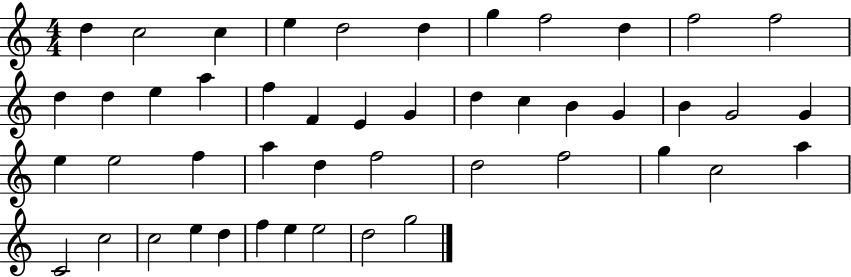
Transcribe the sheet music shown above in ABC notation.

X:1
T:
M:4/4
L:1/8
K:C
d2 c4 c2 | e2 d4 d2 | g2 f4 d2 | f4 f4 |
d2 d2 e2 a2 | f2 F2 E2 G2 | d2 c2 B2 G2 | B2 G4 G2 |
e2 e4 f2 | a2 d2 f4 | d4 f4 | g2 c4 a2 |
C4 c4 | c4 e2 d2 | f2 e2 e4 | d4 g4 |]